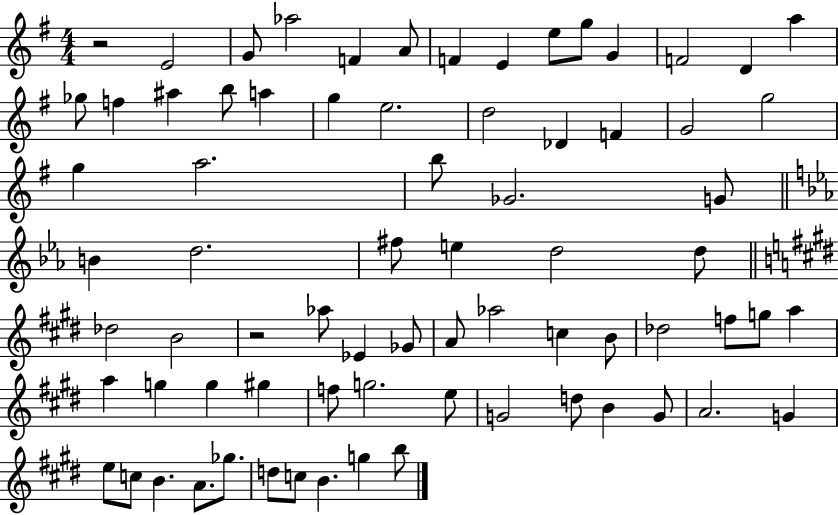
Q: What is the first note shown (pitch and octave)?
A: E4